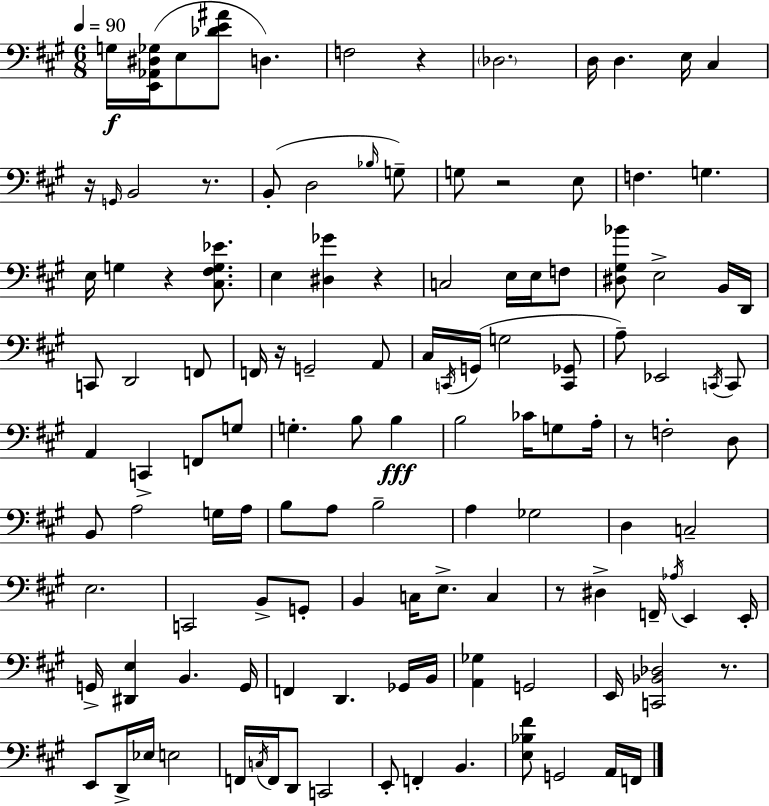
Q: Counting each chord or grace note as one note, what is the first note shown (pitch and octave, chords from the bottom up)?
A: G3